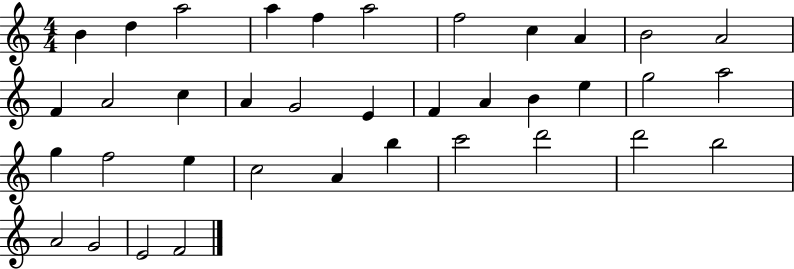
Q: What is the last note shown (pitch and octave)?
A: F4